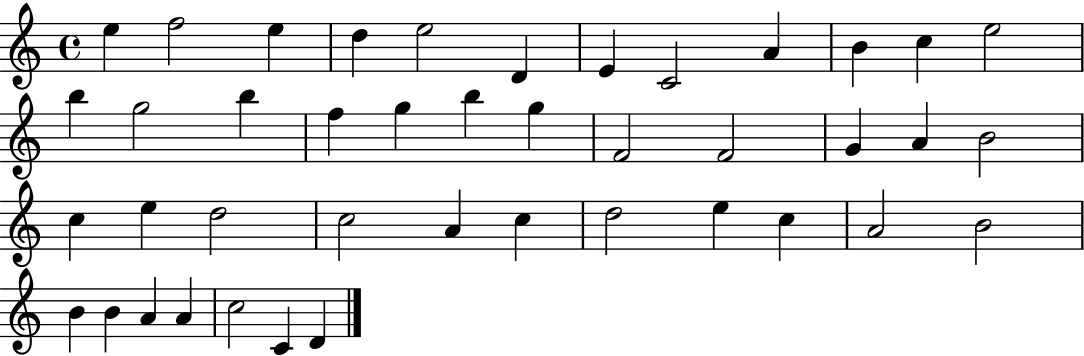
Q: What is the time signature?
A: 4/4